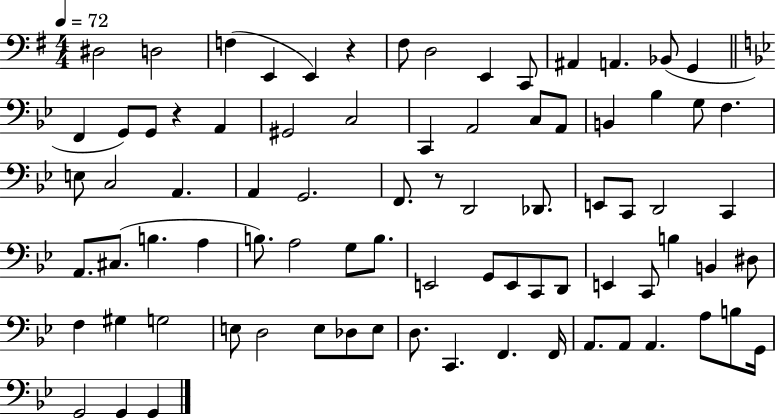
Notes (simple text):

D#3/h D3/h F3/q E2/q E2/q R/q F#3/e D3/h E2/q C2/e A#2/q A2/q. Bb2/e G2/q F2/q G2/e G2/e R/q A2/q G#2/h C3/h C2/q A2/h C3/e A2/e B2/q Bb3/q G3/e F3/q. E3/e C3/h A2/q. A2/q G2/h. F2/e. R/e D2/h Db2/e. E2/e C2/e D2/h C2/q A2/e. C#3/e. B3/q. A3/q B3/e. A3/h G3/e B3/e. E2/h G2/e E2/e C2/e D2/e E2/q C2/e B3/q B2/q D#3/e F3/q G#3/q G3/h E3/e D3/h E3/e Db3/e E3/e D3/e. C2/q. F2/q. F2/s A2/e. A2/e A2/q. A3/e B3/e G2/s G2/h G2/q G2/q